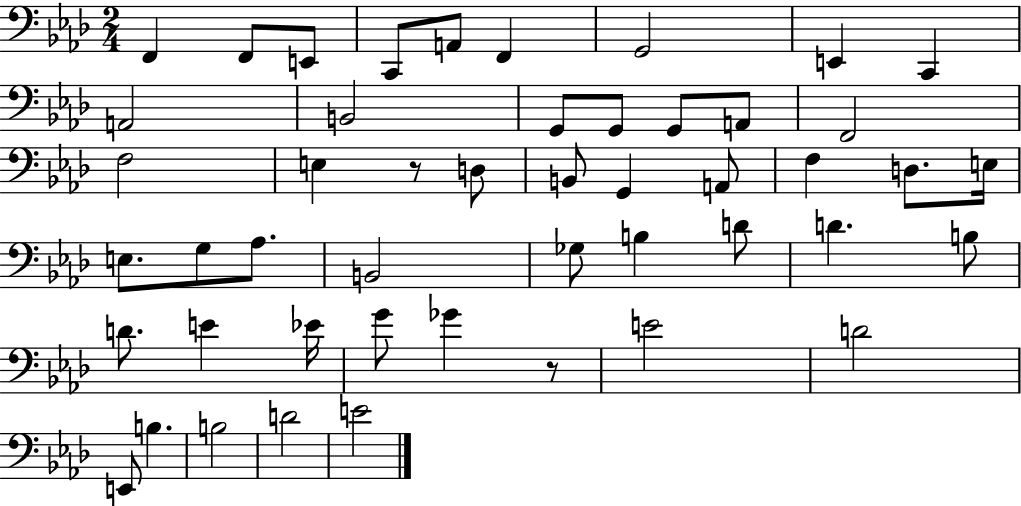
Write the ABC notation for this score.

X:1
T:
M:2/4
L:1/8
K:Ab clef=bass
F,,2 F,, =E,, | C,, =A,, F,,2 | G,,4 | =E,,2 C,,2 |
=A,,4 | =B,,4 | G,, G,, G,, =A,, | F,,4 |
F,4 | =E,2 z =D, | =B,, G,,2 =A,, | F,2 =D,3/2 =E,/2 |
=E,3/2 G, A,3/2 | =B,,4 | _G, =B,2 =D | =D3 =B, |
=D3/2 =E2 _E/2 | G _G2 z | =E4 | =D4 |
=E,, =B,3 | =B,4 | =D4 | =E4 |]